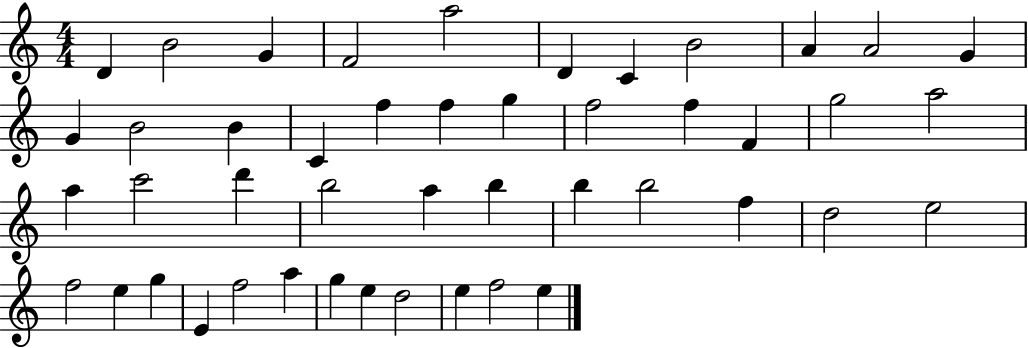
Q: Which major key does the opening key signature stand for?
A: C major